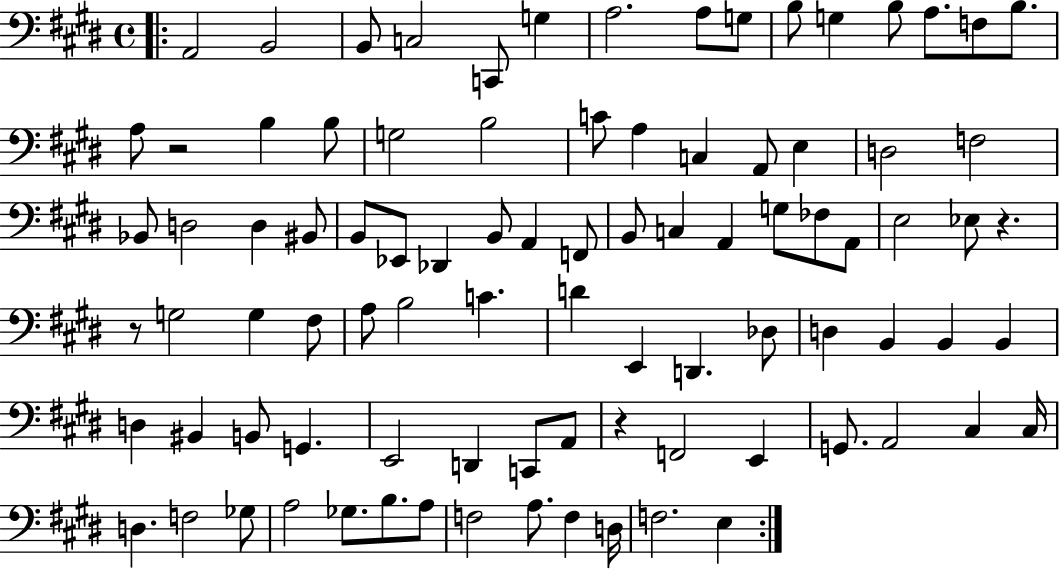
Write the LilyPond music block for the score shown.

{
  \clef bass
  \time 4/4
  \defaultTimeSignature
  \key e \major
  \repeat volta 2 { \bar ".|:" a,2 b,2 | b,8 c2 c,8 g4 | a2. a8 g8 | b8 g4 b8 a8. f8 b8. | \break a8 r2 b4 b8 | g2 b2 | c'8 a4 c4 a,8 e4 | d2 f2 | \break bes,8 d2 d4 bis,8 | b,8 ees,8 des,4 b,8 a,4 f,8 | b,8 c4 a,4 g8 fes8 a,8 | e2 ees8 r4. | \break r8 g2 g4 fis8 | a8 b2 c'4. | d'4 e,4 d,4. des8 | d4 b,4 b,4 b,4 | \break d4 bis,4 b,8 g,4. | e,2 d,4 c,8 a,8 | r4 f,2 e,4 | g,8. a,2 cis4 cis16 | \break d4. f2 ges8 | a2 ges8. b8. a8 | f2 a8. f4 d16 | f2. e4 | \break }
}